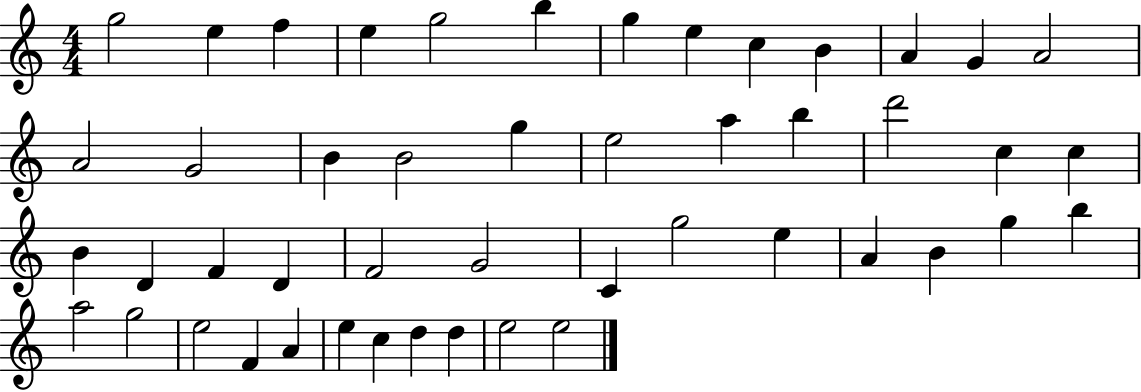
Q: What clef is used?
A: treble